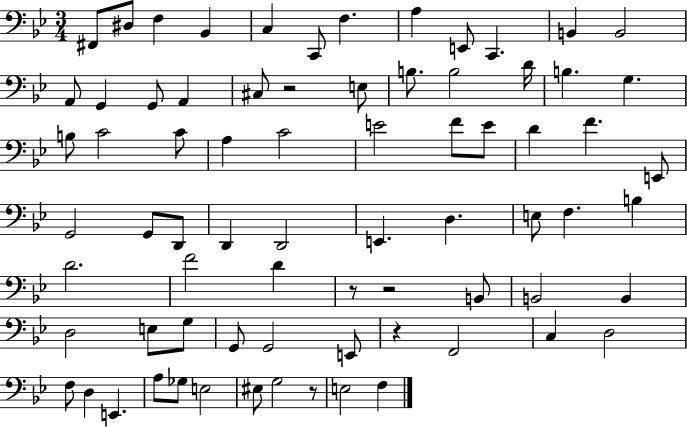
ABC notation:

X:1
T:
M:3/4
L:1/8
K:Bb clef=bass
^F,, ^D, =F,2 B,,2 | C,2 C,, F,3 | A,2 =E,, C,,3 | =B,,2 =B,,4 |
A,, G,,2 G,, A,,2 | ^C, z4 =E, | =B,3/2 =B,4 D/2 | =B,3 G,3 |
=B, C4 C | A,2 C4 | =E4 F =E | D2 F3 =E,, |
G,,4 G,, D,, | D,,2 D,,4 | =E,,3 D,3 | =E, F,3 =B,2 |
D6 | F4 D2 | z z4 =B,, | =B,,4 =B,,2 |
D,4 =E, G, | G,, G,,4 =E,, | z2 F,,4 | C,2 D,4 |
F, D,2 =E,,3 | A, _G, =E,4 | ^E, G,4 z | =E,4 F,2 |]